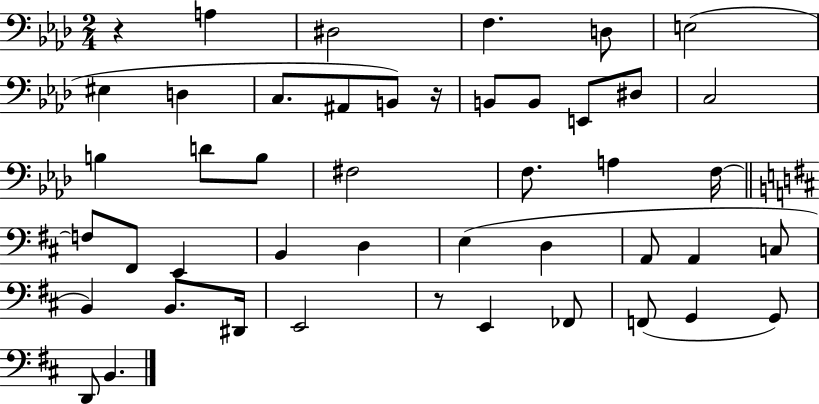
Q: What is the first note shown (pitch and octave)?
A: A3